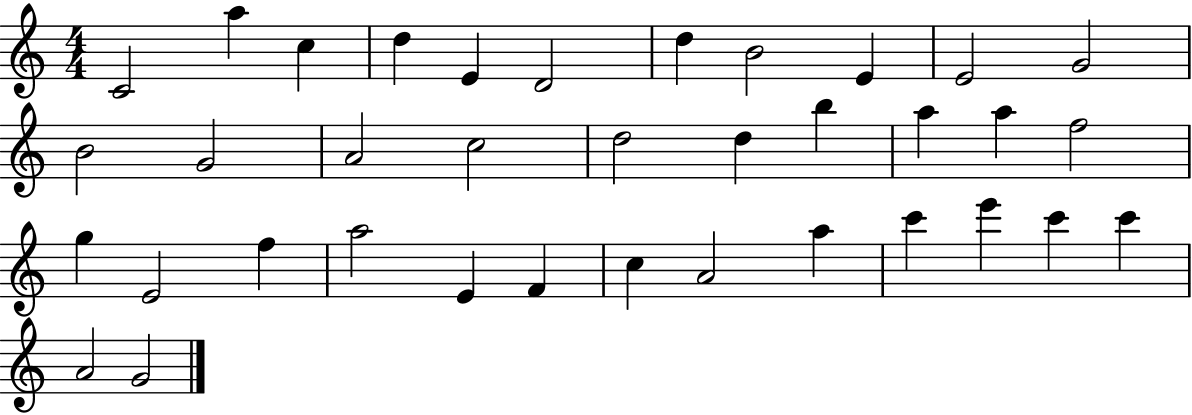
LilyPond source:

{
  \clef treble
  \numericTimeSignature
  \time 4/4
  \key c \major
  c'2 a''4 c''4 | d''4 e'4 d'2 | d''4 b'2 e'4 | e'2 g'2 | \break b'2 g'2 | a'2 c''2 | d''2 d''4 b''4 | a''4 a''4 f''2 | \break g''4 e'2 f''4 | a''2 e'4 f'4 | c''4 a'2 a''4 | c'''4 e'''4 c'''4 c'''4 | \break a'2 g'2 | \bar "|."
}